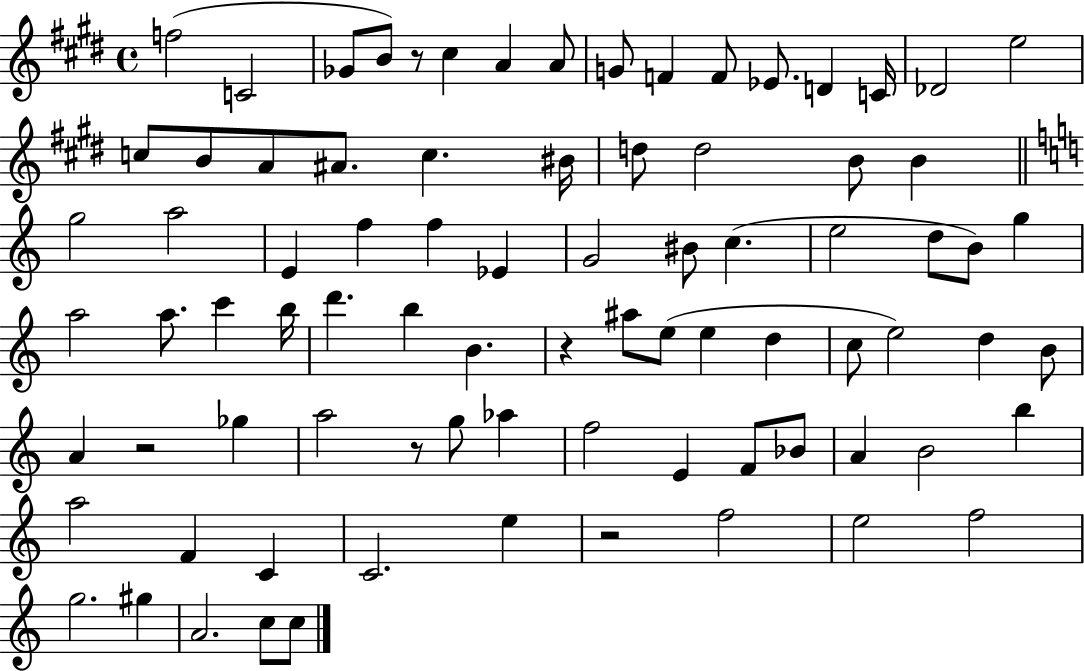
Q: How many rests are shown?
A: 5